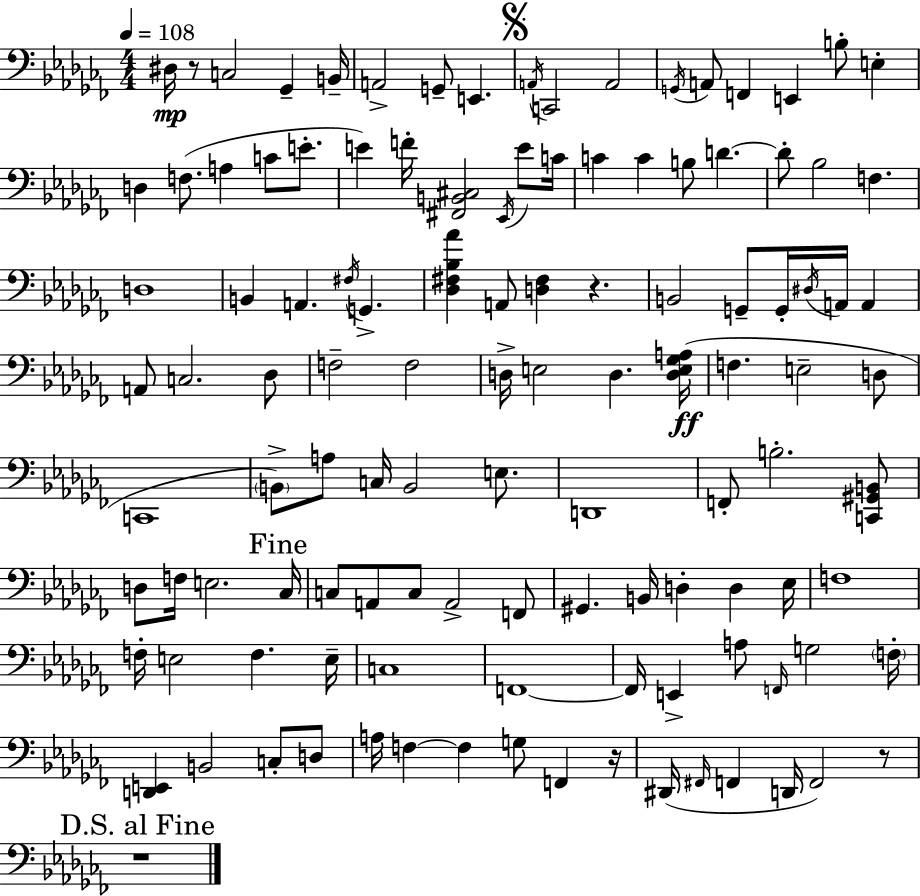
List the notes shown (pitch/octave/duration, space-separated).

D#3/s R/e C3/h Gb2/q B2/s A2/h G2/e E2/q. {A2/s} C2/h A2/h {G2/s} A2/e F2/q E2/q B3/e E3/q D3/q F3/e. A3/q C4/e E4/e. E4/q F4/s [F#2,B2,C#3]/h {Eb2/s} E4/e C4/s C4/q C4/q B3/e D4/q. D4/e Bb3/h F3/q. D3/w B2/q A2/q. {F#3/s} G2/q. [Db3,F#3,Bb3,Ab4]/q A2/e [D3,F#3]/q R/q. B2/h G2/e G2/s {D#3/s} A2/s A2/q A2/e C3/h. Db3/e F3/h F3/h D3/s E3/h D3/q. [D3,E3,Gb3,A3]/s F3/q. E3/h D3/e C2/w B2/e A3/e C3/s B2/h E3/e. D2/w F2/e B3/h. [C2,G#2,B2]/e D3/e F3/s E3/h. Cb3/s C3/e A2/e C3/e A2/h F2/e G#2/q. B2/s D3/q D3/q Eb3/s F3/w F3/s E3/h F3/q. E3/s C3/w F2/w F2/s E2/q A3/e {F2/s} G3/h F3/s [D2,E2]/q B2/h C3/e D3/e A3/s F3/q F3/q G3/e F2/q R/s D#2/s {F#2/s} F2/q D2/s F2/h R/e R/w